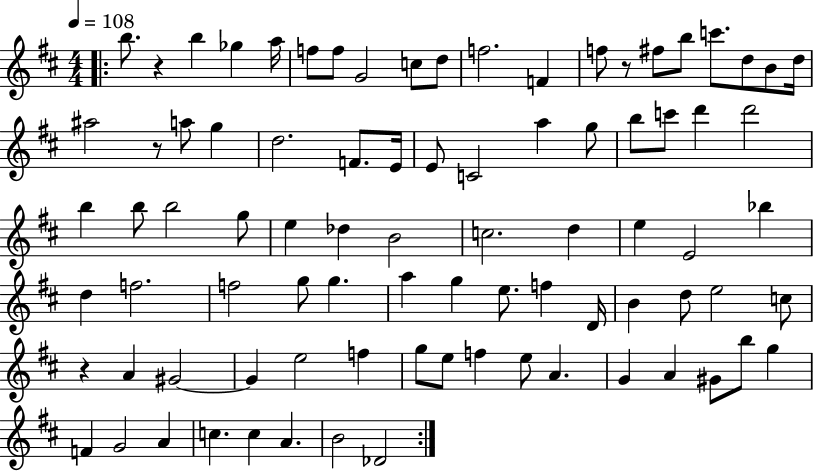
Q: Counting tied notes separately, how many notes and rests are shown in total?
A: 85